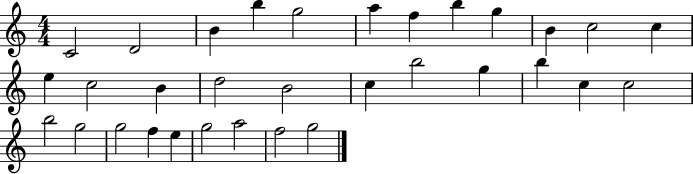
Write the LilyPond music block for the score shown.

{
  \clef treble
  \numericTimeSignature
  \time 4/4
  \key c \major
  c'2 d'2 | b'4 b''4 g''2 | a''4 f''4 b''4 g''4 | b'4 c''2 c''4 | \break e''4 c''2 b'4 | d''2 b'2 | c''4 b''2 g''4 | b''4 c''4 c''2 | \break b''2 g''2 | g''2 f''4 e''4 | g''2 a''2 | f''2 g''2 | \break \bar "|."
}